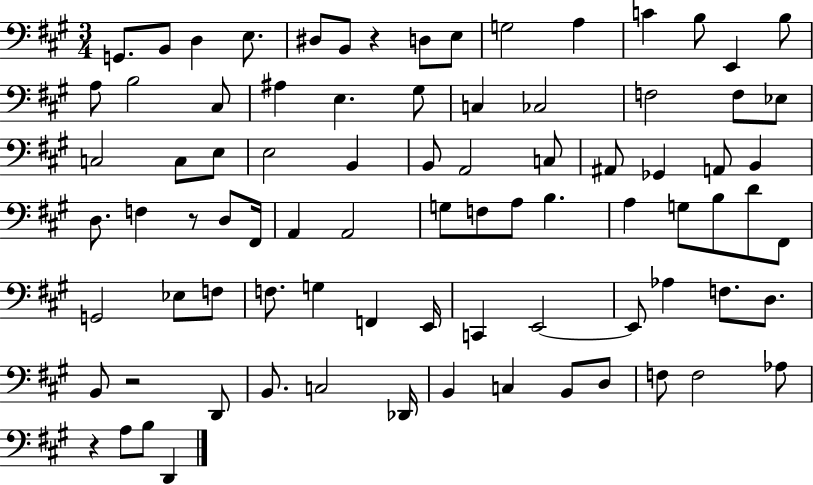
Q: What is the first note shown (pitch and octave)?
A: G2